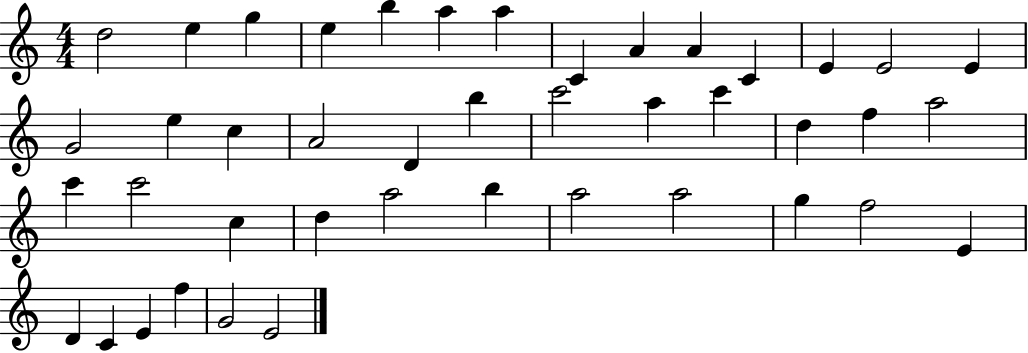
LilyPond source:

{
  \clef treble
  \numericTimeSignature
  \time 4/4
  \key c \major
  d''2 e''4 g''4 | e''4 b''4 a''4 a''4 | c'4 a'4 a'4 c'4 | e'4 e'2 e'4 | \break g'2 e''4 c''4 | a'2 d'4 b''4 | c'''2 a''4 c'''4 | d''4 f''4 a''2 | \break c'''4 c'''2 c''4 | d''4 a''2 b''4 | a''2 a''2 | g''4 f''2 e'4 | \break d'4 c'4 e'4 f''4 | g'2 e'2 | \bar "|."
}